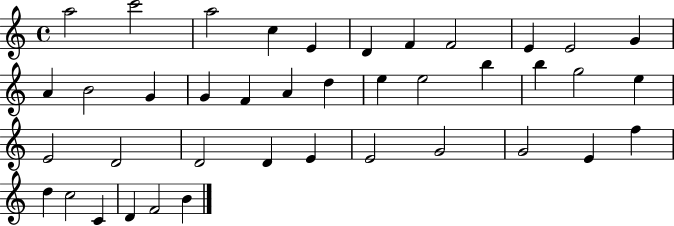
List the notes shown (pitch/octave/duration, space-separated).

A5/h C6/h A5/h C5/q E4/q D4/q F4/q F4/h E4/q E4/h G4/q A4/q B4/h G4/q G4/q F4/q A4/q D5/q E5/q E5/h B5/q B5/q G5/h E5/q E4/h D4/h D4/h D4/q E4/q E4/h G4/h G4/h E4/q F5/q D5/q C5/h C4/q D4/q F4/h B4/q